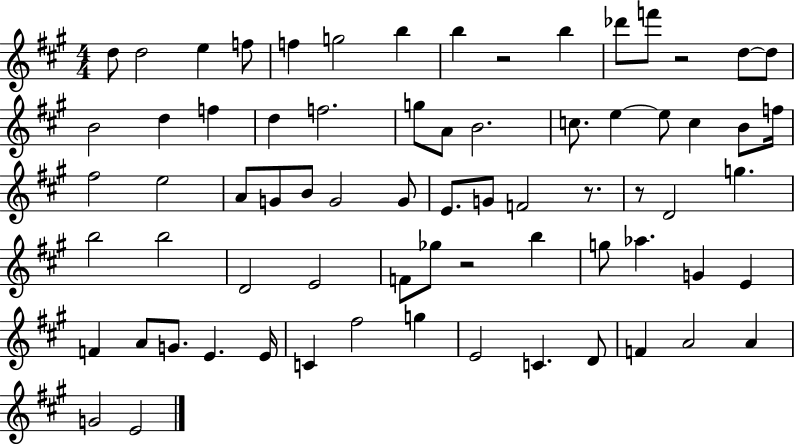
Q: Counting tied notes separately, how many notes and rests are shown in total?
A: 71